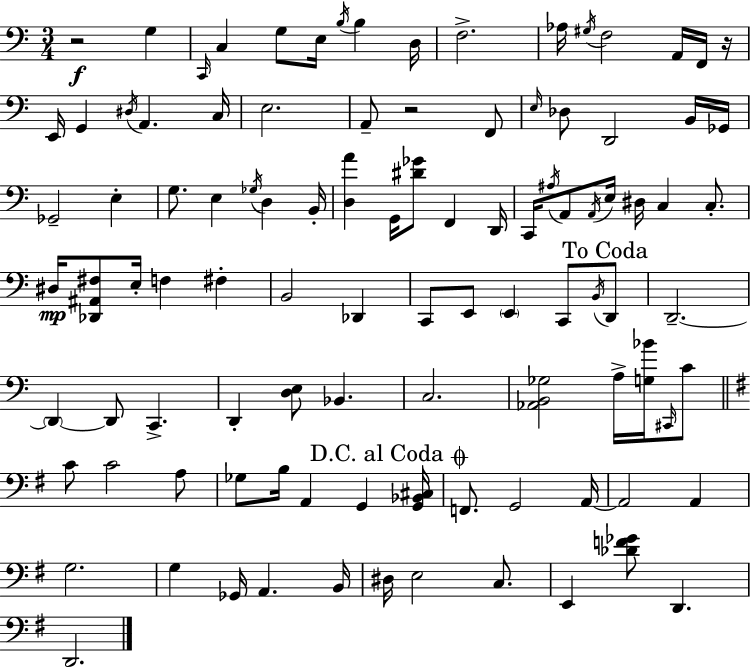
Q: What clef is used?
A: bass